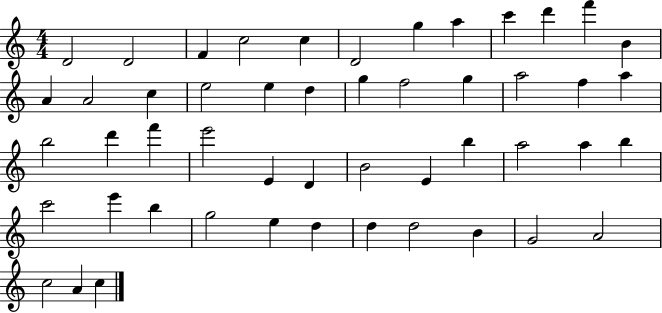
X:1
T:
M:4/4
L:1/8
K:C
D4 D4 | F2 c4 c2 | D4 g2 a2 | c'2 d'2 f'2 B2 |
A2 A4 c2 | e4 e2 d2 | g2 f4 g2 | a4 f2 a2 |
b4 d'2 f'2 | e'4 E2 D2 | B4 E2 b2 | a4 a2 b2 |
c'4 e'2 b2 | g4 e2 d2 | d2 d4 B2 | G4 A4 |
c4 A2 c2 |]